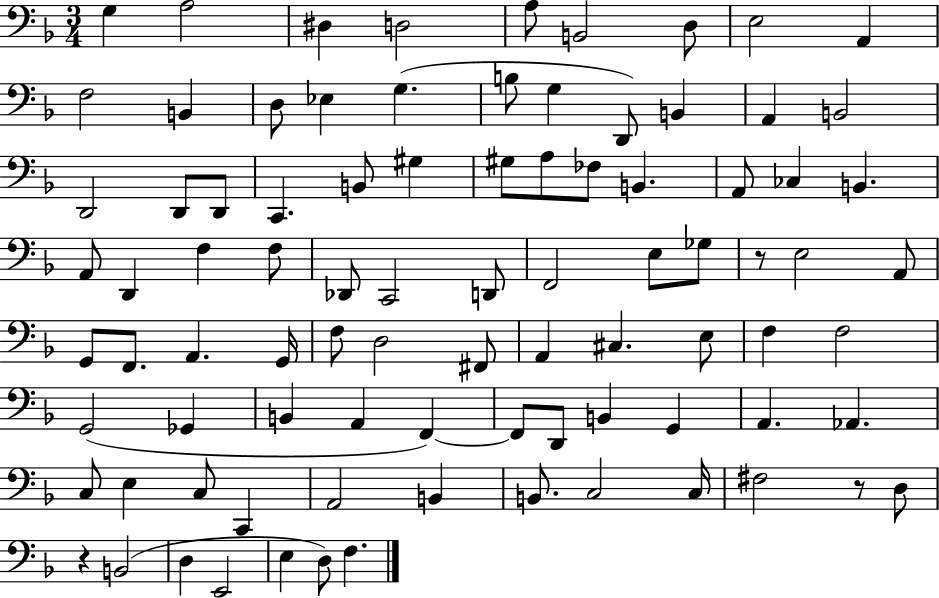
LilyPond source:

{
  \clef bass
  \numericTimeSignature
  \time 3/4
  \key f \major
  g4 a2 | dis4 d2 | a8 b,2 d8 | e2 a,4 | \break f2 b,4 | d8 ees4 g4.( | b8 g4 d,8) b,4 | a,4 b,2 | \break d,2 d,8 d,8 | c,4. b,8 gis4 | gis8 a8 fes8 b,4. | a,8 ces4 b,4. | \break a,8 d,4 f4 f8 | des,8 c,2 d,8 | f,2 e8 ges8 | r8 e2 a,8 | \break g,8 f,8. a,4. g,16 | f8 d2 fis,8 | a,4 cis4. e8 | f4 f2 | \break g,2( ges,4 | b,4 a,4 f,4~) | f,8 d,8 b,4 g,4 | a,4. aes,4. | \break c8 e4 c8 c,4 | a,2 b,4 | b,8. c2 c16 | fis2 r8 d8 | \break r4 b,2( | d4 e,2 | e4 d8) f4. | \bar "|."
}